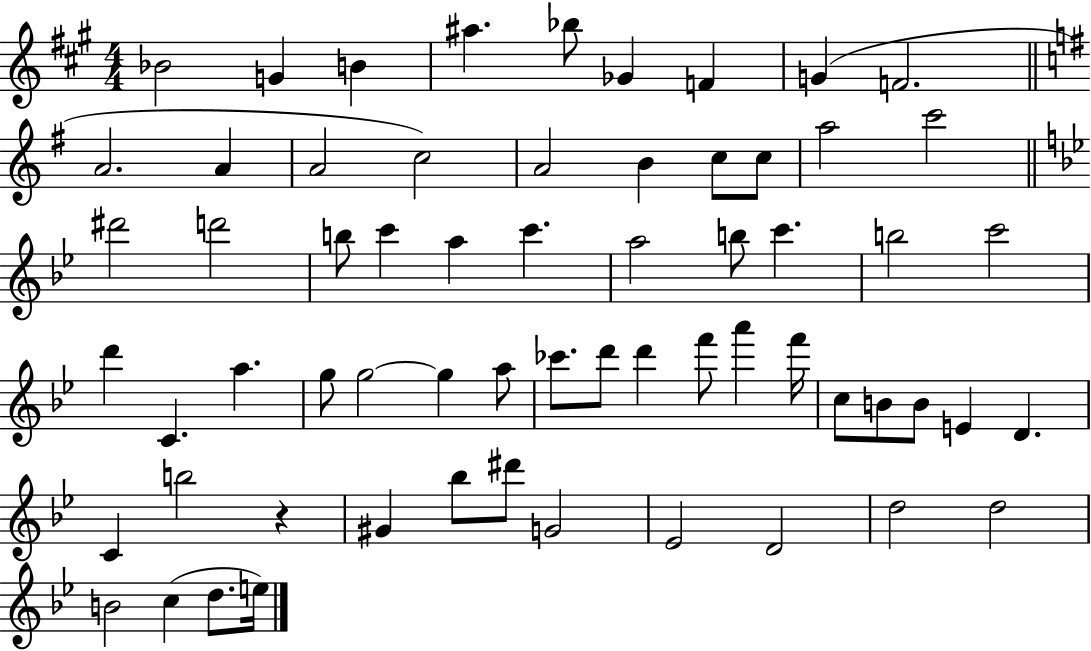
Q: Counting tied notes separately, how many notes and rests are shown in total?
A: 63